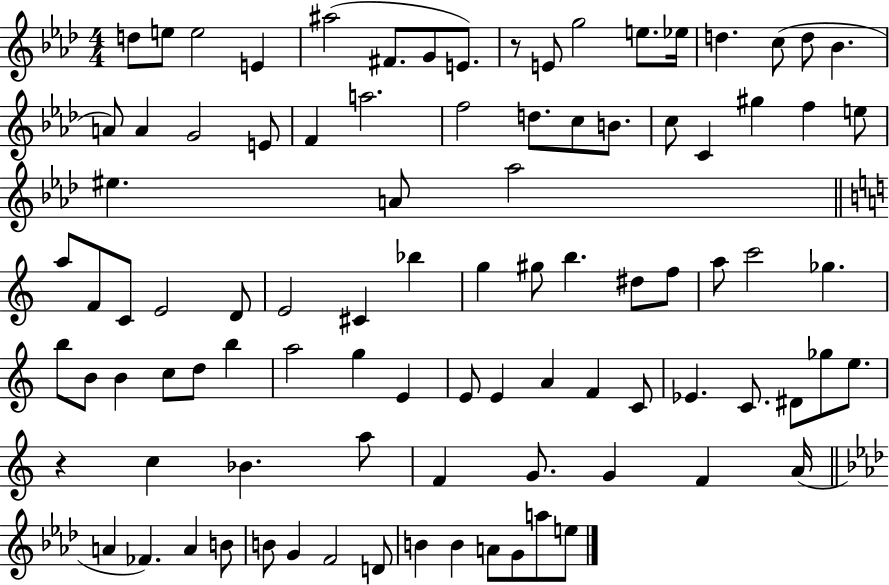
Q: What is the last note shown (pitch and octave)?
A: E5